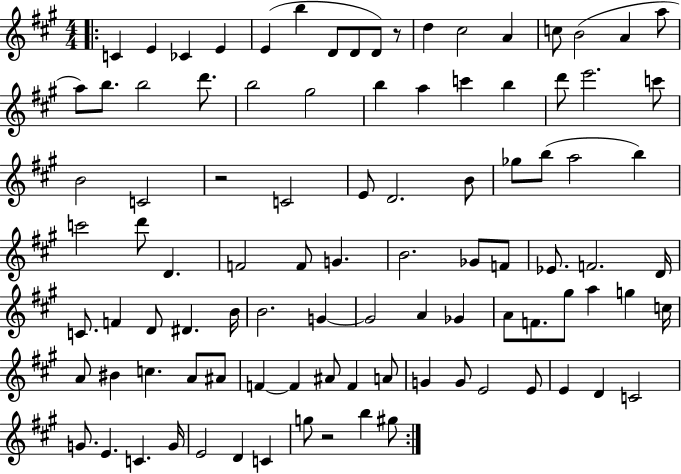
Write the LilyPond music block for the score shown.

{
  \clef treble
  \numericTimeSignature
  \time 4/4
  \key a \major
  \repeat volta 2 { \bar ".|:" c'4 e'4 ces'4 e'4 | e'4( b''4 d'8 d'8 d'8) r8 | d''4 cis''2 a'4 | c''8 b'2( a'4 a''8 | \break a''8) b''8. b''2 d'''8. | b''2 gis''2 | b''4 a''4 c'''4 b''4 | d'''8 e'''2. c'''8 | \break b'2 c'2 | r2 c'2 | e'8 d'2. b'8 | ges''8 b''8( a''2 b''4) | \break c'''2 d'''8 d'4. | f'2 f'8 g'4. | b'2. ges'8 f'8 | ees'8. f'2. d'16 | \break c'8. f'4 d'8 dis'4. b'16 | b'2. g'4~ | g'2 a'4 ges'4 | a'8 f'8. gis''8 a''4 g''4 c''16 | \break a'8 bis'4 c''4. a'8 ais'8 | f'4~ f'4 ais'8 f'4 a'8 | g'4 g'8 e'2 e'8 | e'4 d'4 c'2 | \break g'8. e'4. c'4. g'16 | e'2 d'4 c'4 | g''8 r2 b''4 gis''8 | }
}